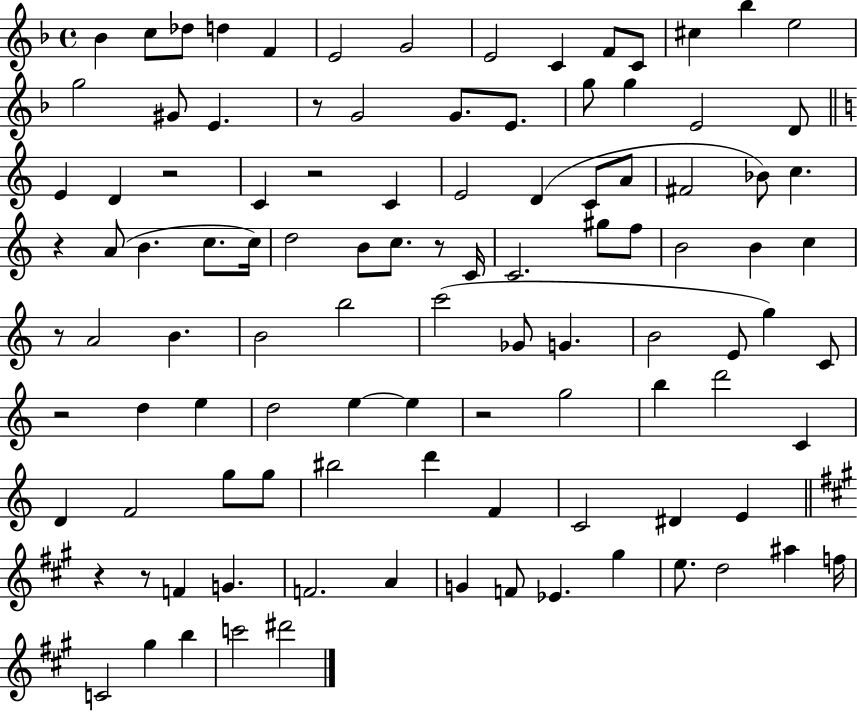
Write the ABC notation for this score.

X:1
T:
M:C
L:1/8
K:F
B2 c _d =d2 F2 | E4 G4 | E4 C2 F C | ^c2 b2 e4 |
g4 ^G E3 | z G4 G3/2 E3/2 | g g2 E4 D ||
K:C
E2 D2 z4 | C2 z4 C2 | E4 (D2 C A | ^F4 _B) c3 |
z2 (A B3 c3/2 c/2) | d4 B c3/2 z C/2 | C6 ^g f | B4 B2 c2 |
z A4 B3 | B4 b4 | (c'4 _G =G3 | B4 E g2) C |
z4 d2 e2 | d4 e2- e2 | z4 g4 | b2 d'4 C2 |
D2 F4 g g | ^b4 d'2 F2 | C4 ^D2 E2 ||
K:A
z2 z =F2 =G3 | =F6 A2 | =G2 =F _E3 ^g2 | e3/2 d4 ^a2 =f/2 |
=C4 g2 b2 | =c'4 ^d'4 |]